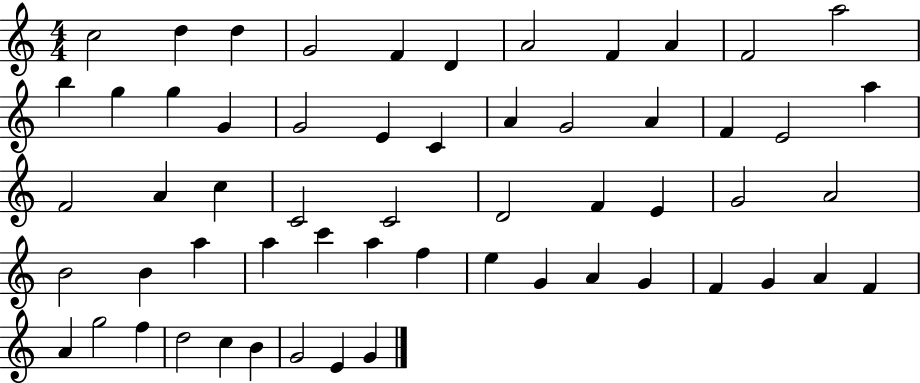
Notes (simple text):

C5/h D5/q D5/q G4/h F4/q D4/q A4/h F4/q A4/q F4/h A5/h B5/q G5/q G5/q G4/q G4/h E4/q C4/q A4/q G4/h A4/q F4/q E4/h A5/q F4/h A4/q C5/q C4/h C4/h D4/h F4/q E4/q G4/h A4/h B4/h B4/q A5/q A5/q C6/q A5/q F5/q E5/q G4/q A4/q G4/q F4/q G4/q A4/q F4/q A4/q G5/h F5/q D5/h C5/q B4/q G4/h E4/q G4/q